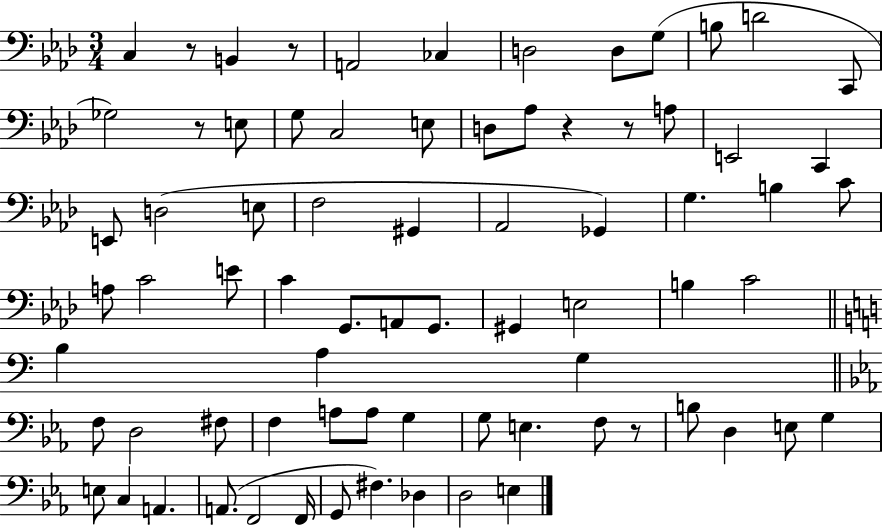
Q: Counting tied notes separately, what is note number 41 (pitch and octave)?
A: C4